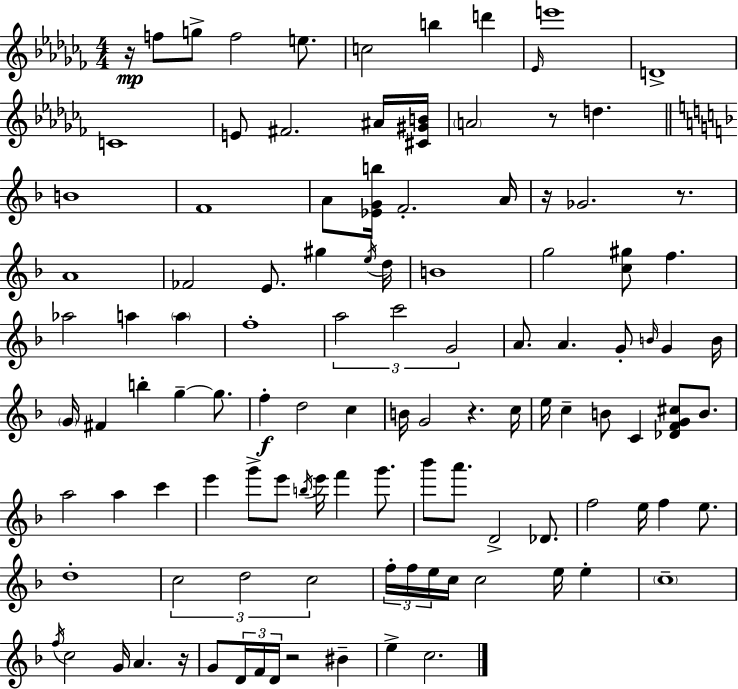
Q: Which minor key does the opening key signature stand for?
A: Ab minor